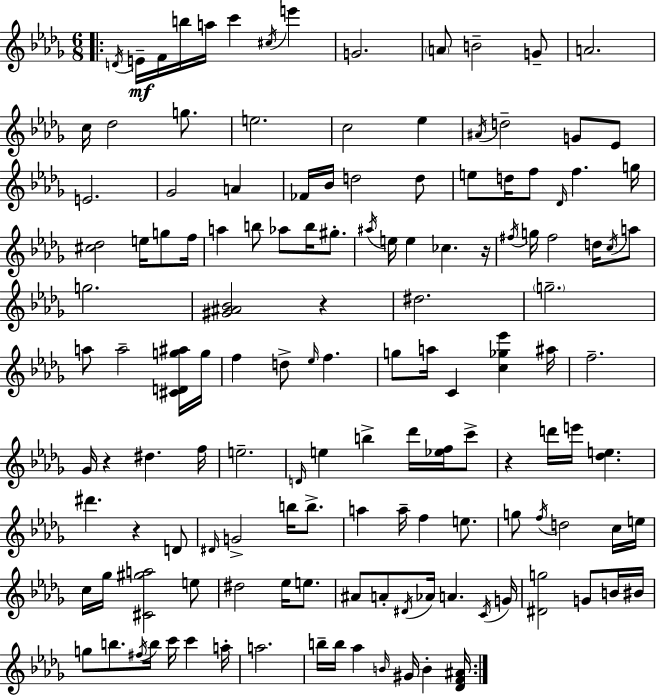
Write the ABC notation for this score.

X:1
T:
M:6/8
L:1/8
K:Bbm
|: {/=D/2} !mf!!tenuto!=E/2 F/2 =b/2 =a/2 c'2 {/^c/2} =e'2 | =G6 | =A !tenuto!=B4 !tenuto!=G | =A6 |
c/2 d4 =g3/2 | =e6 | c4 e2 | {/^A/2} !tenuto!=d4 =G E |
=E6 | G4 =A2 | _F/2 B/2 =d4 =d | =e =d/2 f {_D/2} f3 =g/2 |
[^cd]4 =e/2 =g f/2 | =a2 =b _a =b/2 .^g3/2 | {/^a/2} =e/2 =e2 _c3 z/2 | {/^f/2} =g/2 ^f4 =d/2 {/c/2} =a |
=g6 | [^G^AB]4 z2 | ^d6 | !tenuto!=g6 |
=a !tenuto!=a4 [^C=D=g^a]/2 =g/2 | f2 !accent!=d {e/2} f3 | =g =a/2 C2 [c_ge']2 ^a/2 | !tenuto!f6 |
G/2 z2 ^d3 f/2 | !tenuto!=e6 | {=D/2} =e2 !accent!=b2 _d'/2 [_ef]/2 !accent!c' | z2 =d'/2 =e'/2 [_d=e]3 |
^d'3 z2 =D | {^D/2} !accent!=G4 =b/2 !accent!=b3/2 | =a2 !tenuto!=a/2 f2 =e3/2 | =g {/f/2} =d4 c/2 =e/2 |
c/2 g/2 [^C^g=a]4 =e | ^d4 e/2 =e3/2 | ^A .=A {/^D/2} _A/2 =A3 {/C/2} =G/2 | [^D=g]4 =G =B/2 ^B/2 |
=g =b3/2 {/^f/2} =b/2 c'/2 c'2 .=a/2 | =a6 | !tenuto!=b/2 =b/2 a2 {=B/2} ^G/2 .=B2 [DF^A]/2 :|